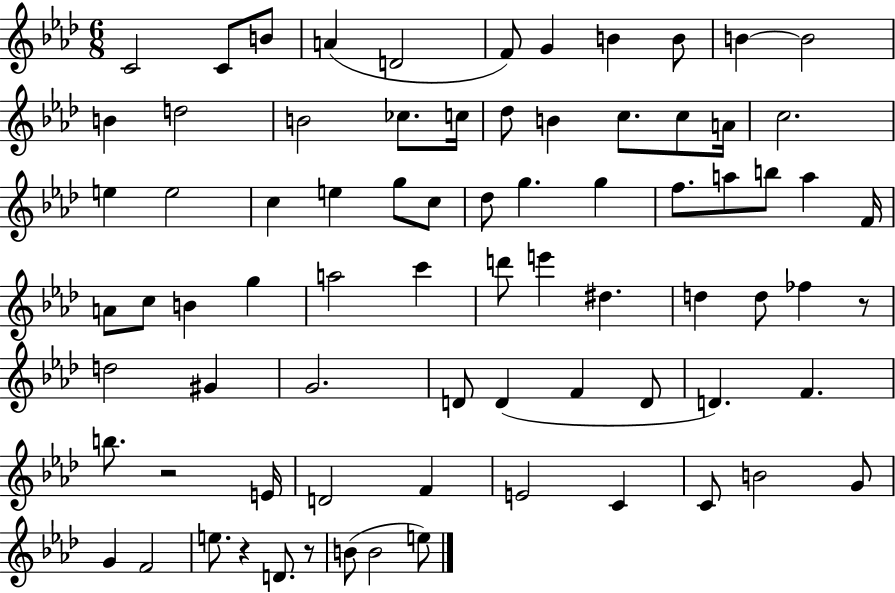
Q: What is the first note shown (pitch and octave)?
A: C4